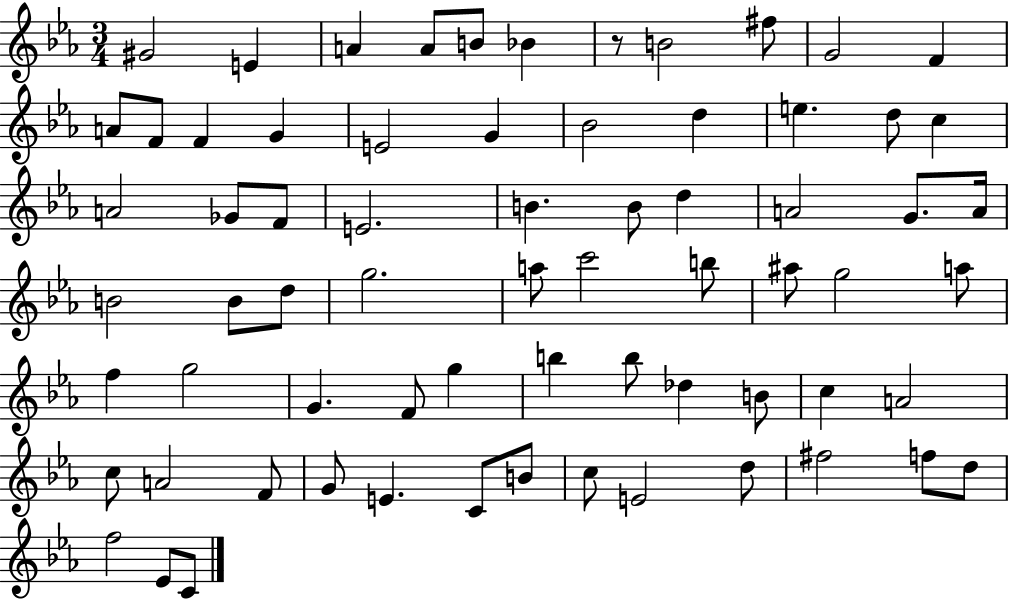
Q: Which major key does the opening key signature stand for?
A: Eb major